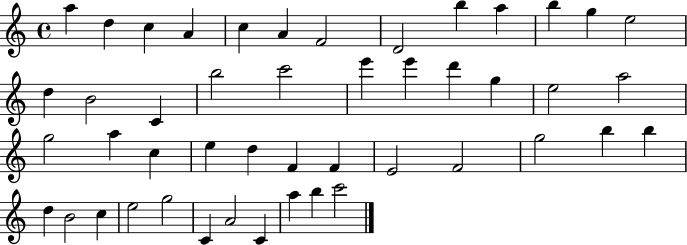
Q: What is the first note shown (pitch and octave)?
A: A5